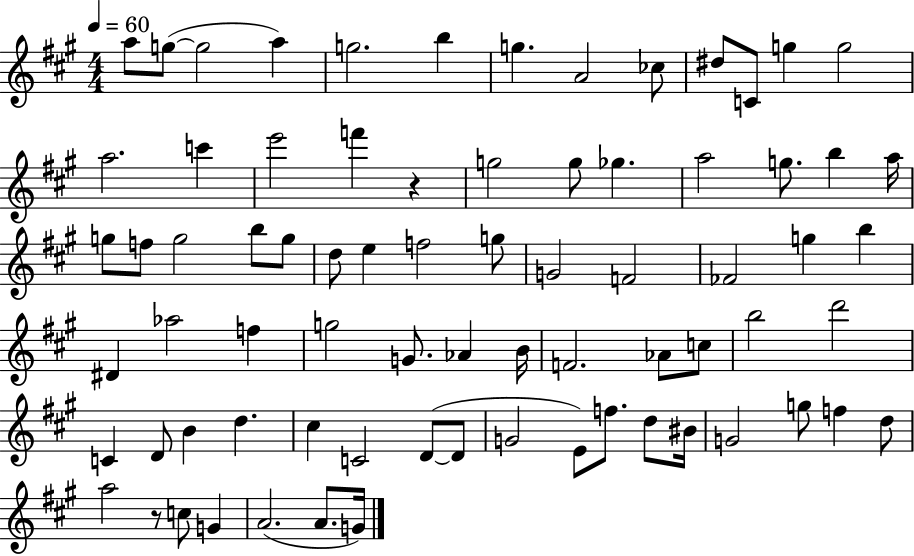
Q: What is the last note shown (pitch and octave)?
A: G4